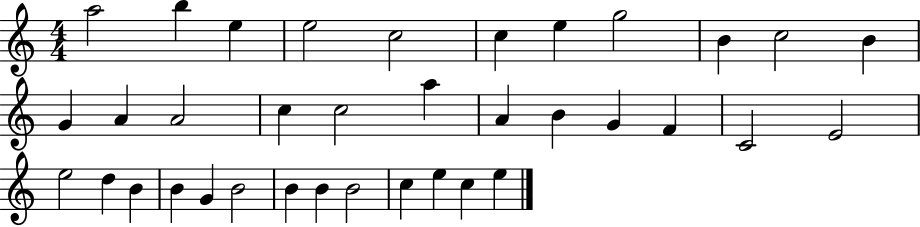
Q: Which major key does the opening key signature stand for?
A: C major